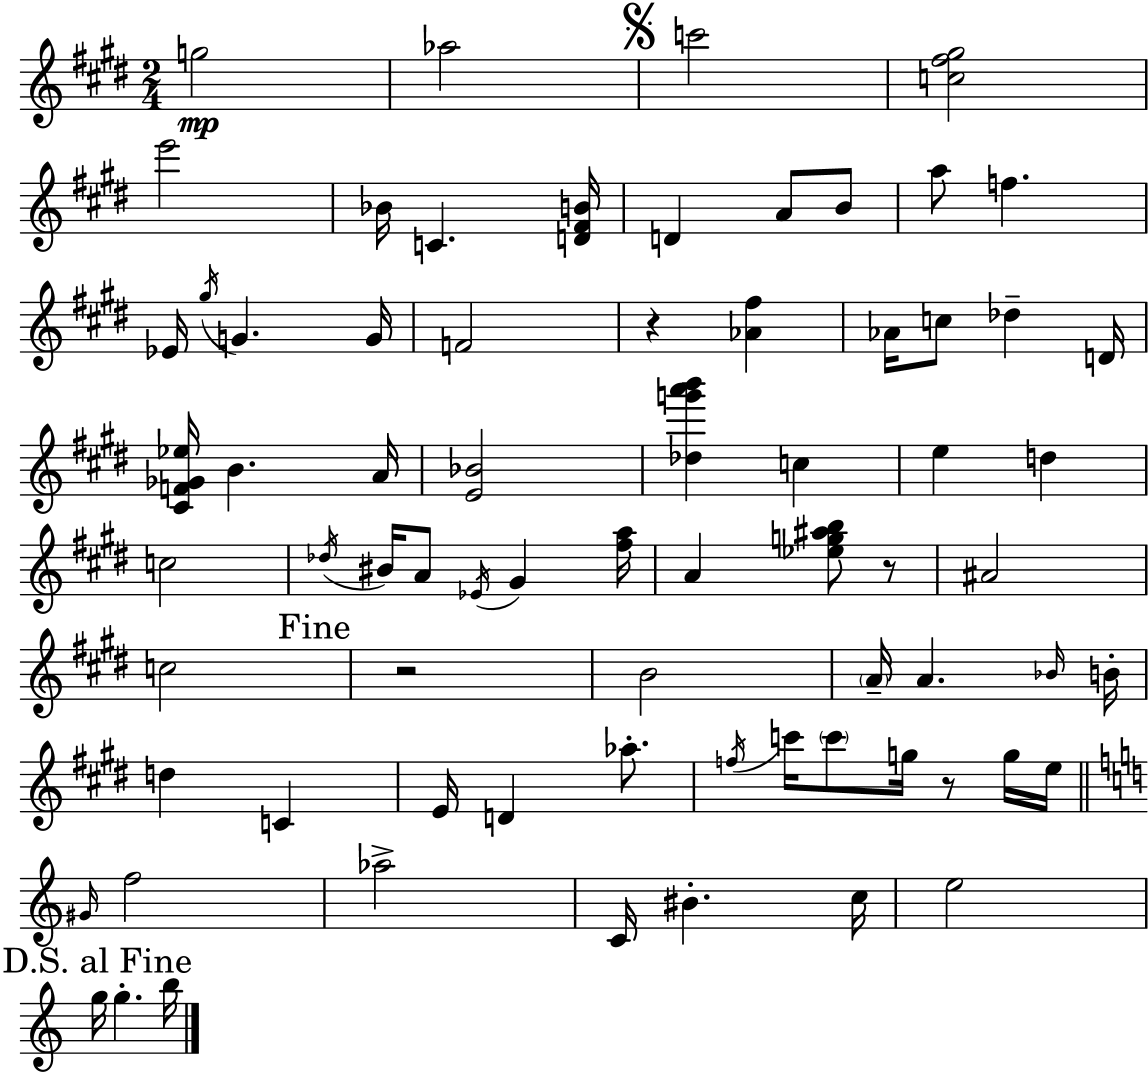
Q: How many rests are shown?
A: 4